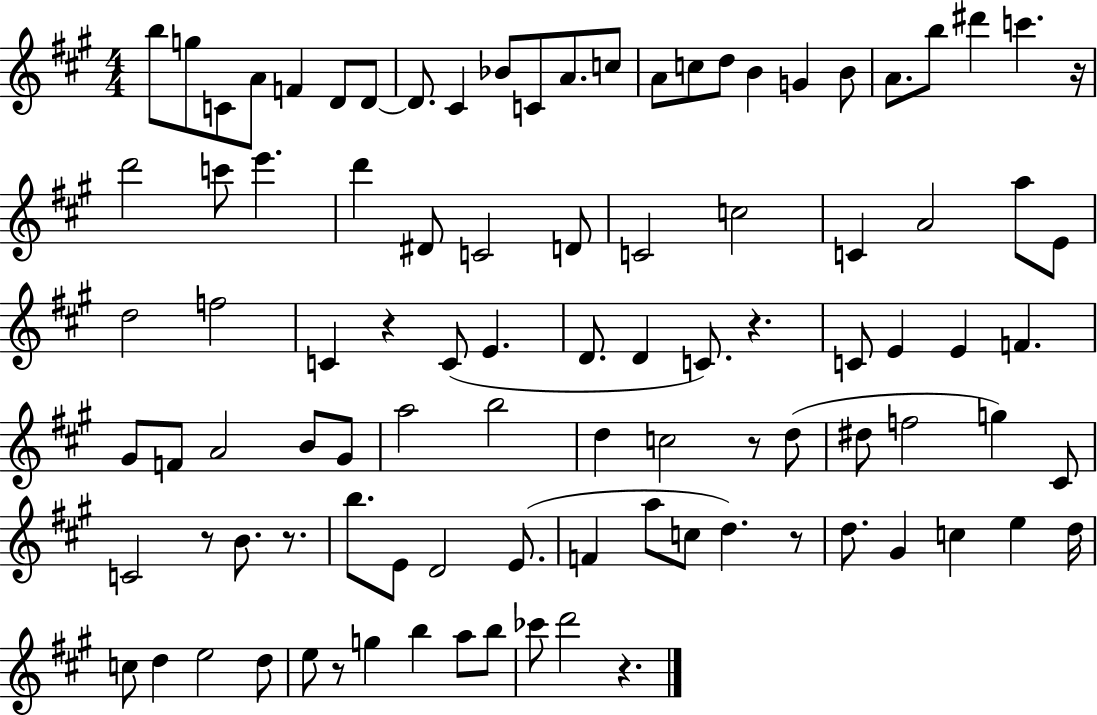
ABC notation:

X:1
T:
M:4/4
L:1/8
K:A
b =g =C A =F2 D D- | D3/2 C2 _B =C A3/2 =c | A =c d B2 =G2 B | A3/2 b ^d'2 =c'3 z/2 |
d'4 =c' e'3 | d'2 ^D =C4 =D | =C4 =c4 | =C2 A4 a E |
d4 =f4 | =C2 z2 (=C E3 | D3/2 D2 =C3/2) z3 | =C E2 E2 =F3 |
G =F A4 B G | a4 b4 | d2 =c4 z (d | ^d =f4 =g2) C |
=C4 z B3/2 z3/2 | b3/2 E D4 (E3/2 | =F2 a =c d3) z | d3/2 G2 =c2 e2 d/2 |
=c d2 e4 d | e z =g2 b2 a b | _c' d'4 z3 |]